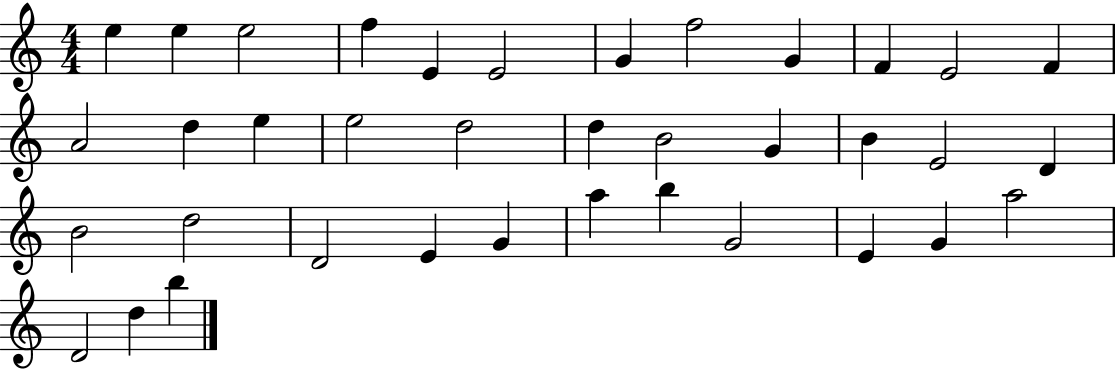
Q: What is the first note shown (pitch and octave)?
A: E5